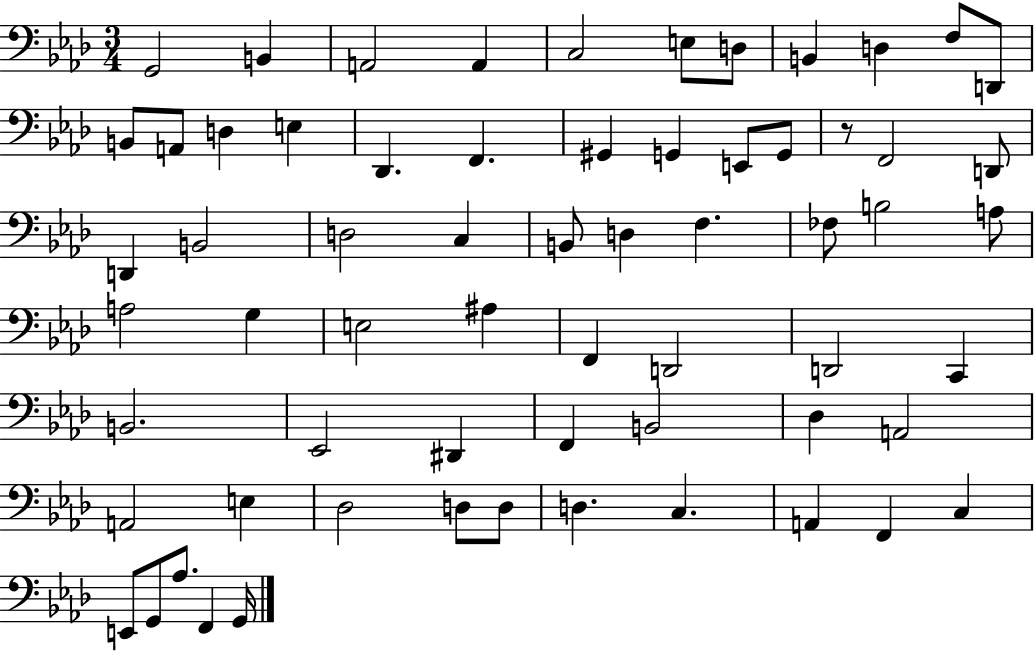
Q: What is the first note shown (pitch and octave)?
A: G2